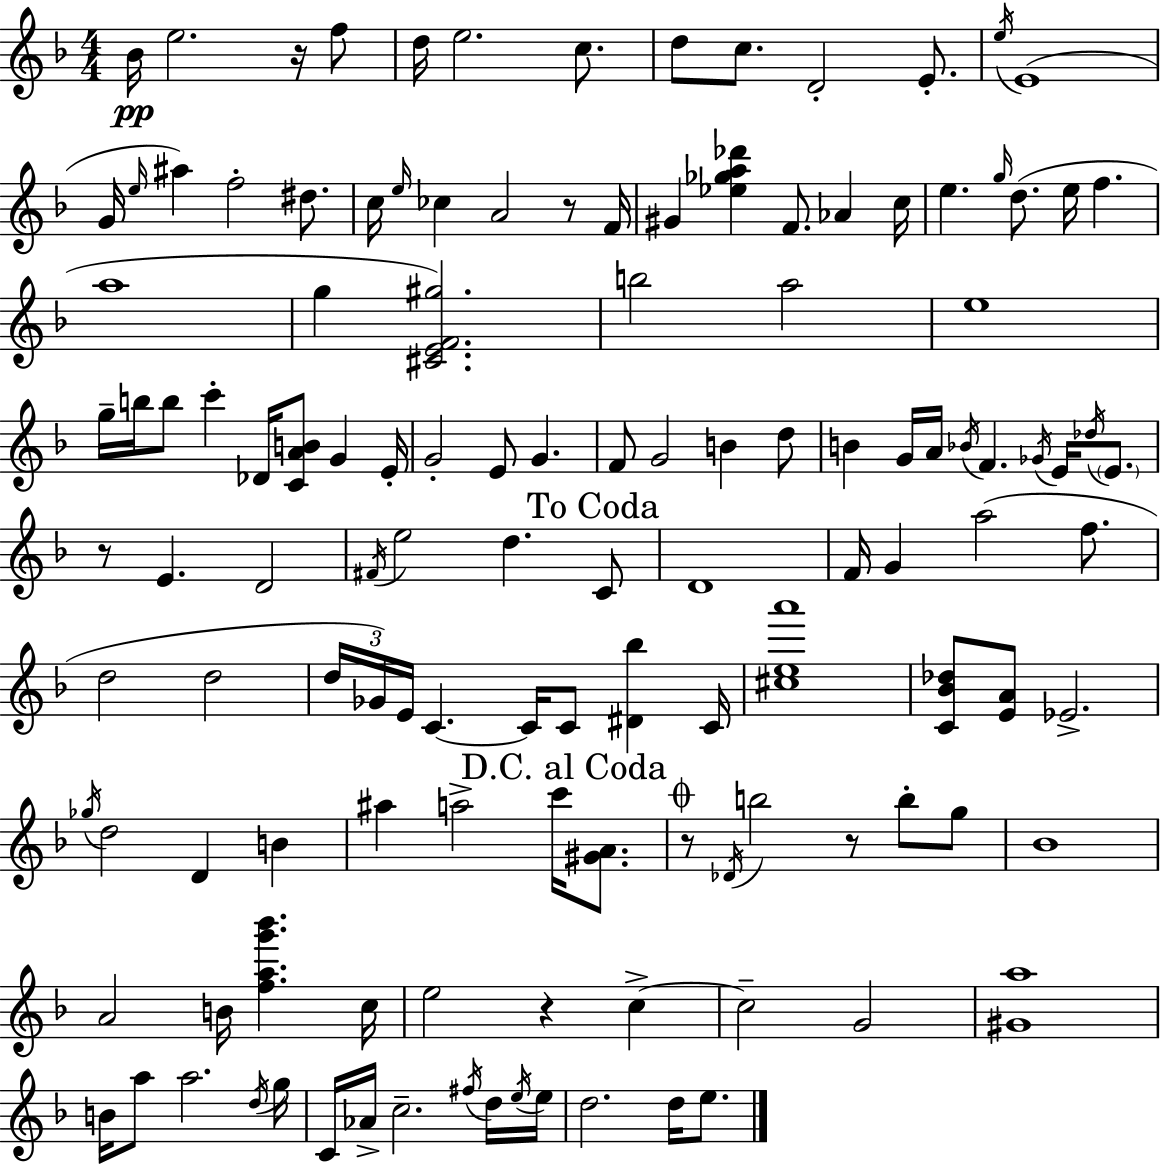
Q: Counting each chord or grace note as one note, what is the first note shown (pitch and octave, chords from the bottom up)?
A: Bb4